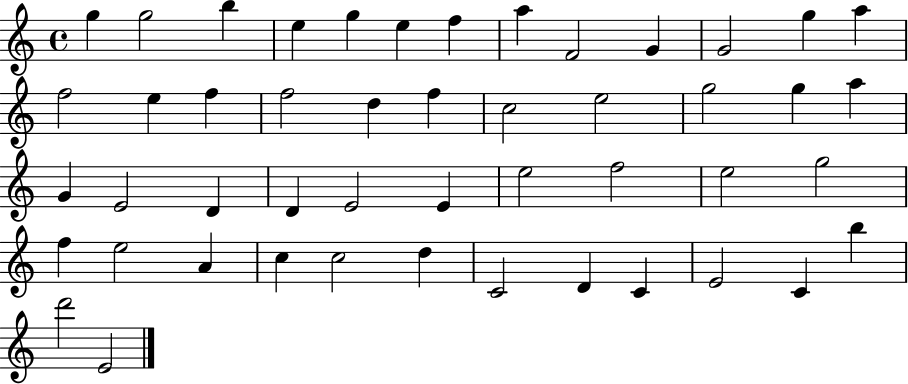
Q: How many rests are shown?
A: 0